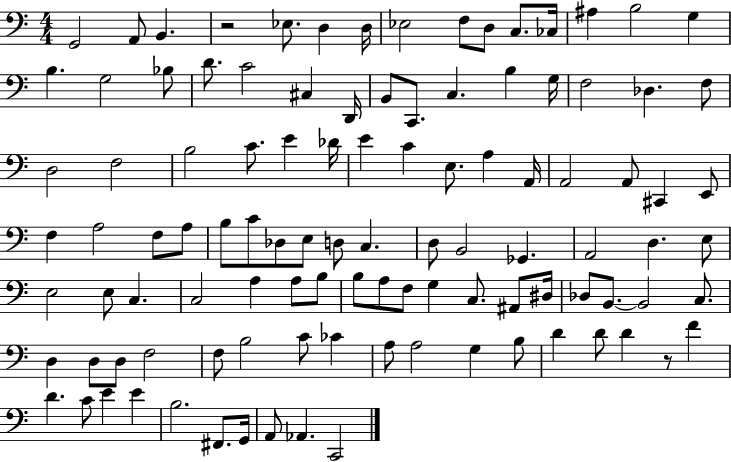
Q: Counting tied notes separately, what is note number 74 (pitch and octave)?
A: D#3